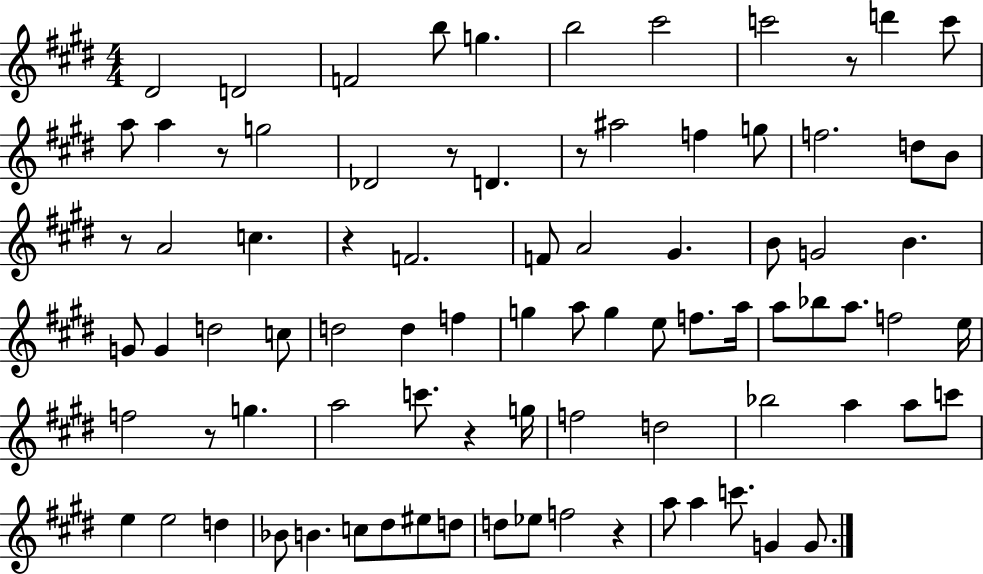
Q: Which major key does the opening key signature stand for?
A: E major